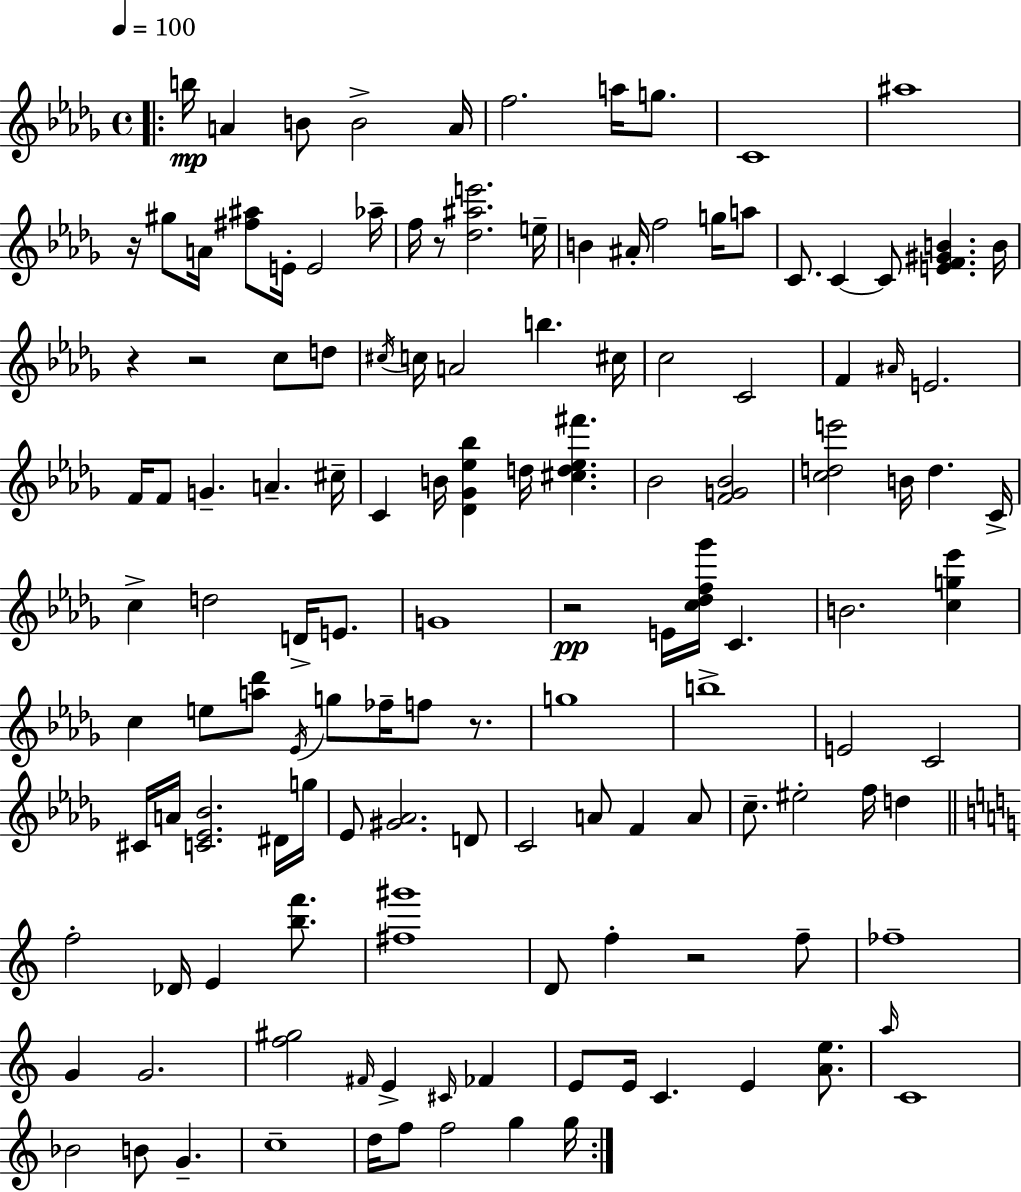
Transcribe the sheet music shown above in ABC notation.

X:1
T:
M:C
L:1/8
Q:1/4=100
K:Bbm
|: !mp!=b/2 =A2 =B !accent!=B4 =A/2 | f6 =a/2 =g3/2 | C8 | ^a8 |
z/2 ^g =A/2 [^f^a] .=E/2 =E4 !tenuto!_a/2 | f/2 z [d^a=e']6 !tenuto!=e/2 | =B2 .^A/2 f4 =g/2 =a | C3/2 C2- C [=EF^G=B]3 =B/2 |
z2 z4 c =d | {/^c/2} =c/2 =A4 =b3 ^c/2 | c4 C4 | F2 {^A/2} =E6 |
F/2 F !tenuto!=G3 !tenuto!=A3 !tenuto!^c/2 | C2 =B/2 [DGe_b]2 =d/2 [^c=de^f']3 | B4 [F=GB]4 | [c=d=e']4 =B/2 =d3 !accent!C/2 |
!accent!c2 =d4 !accent!=D/2 =E3/2 | =G8 | !pp!z4 =E/2 [cdfg']/2 C3 | =B6 [c=ge']2 |
c2 =e [=ad'] {/_E/2} =g !tenuto!_f/2 =f z3/2 | =g8 | !accent!=b8 | =E4 C4 |
^C/2 =A/2 [=CEB]6 ^D/2 =g/2 | E [^GA]6 =D | C4 =A F2 =A | !tenuto!c3/2 .^e4 f/2 =d2 ||
K:C
.f4 _D/2 E2 [bf']3/2 | [^f^g']8 | D .f2 z4 !tenuto!f | !tenuto!_f8 |
G2 G6 | [f^g]4 {^F/2} !accent!E2 {^C/2} _F2 | E E/2 C3 E2 [Ae]3/2 | {a/2} C8 |
_B4 =B !tenuto!G3 | !tenuto!c8 | d/2 f f4 g2 g/2 :|